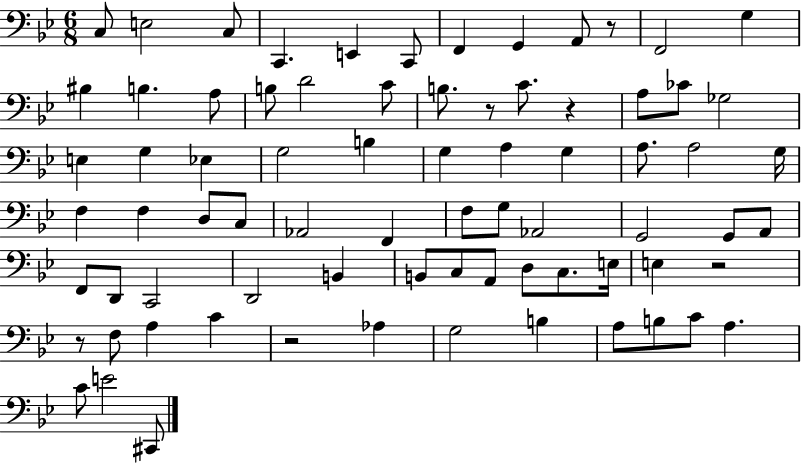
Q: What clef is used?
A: bass